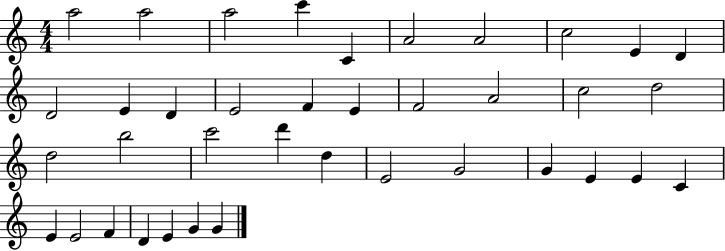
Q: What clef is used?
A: treble